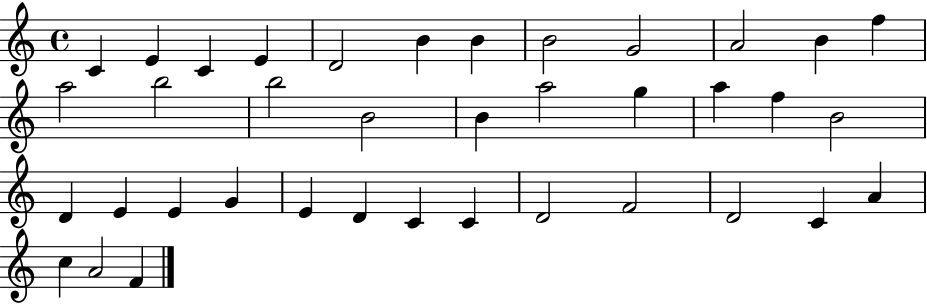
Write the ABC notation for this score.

X:1
T:
M:C
L:1/8
K:C
C2 E2 C2 E2 | D4 B2 B2 | B4 G4 | A4 B2 f2 |
a4 b4 | b4 B4 | B2 a4 g2 | a2 f2 B4 |
D2 E2 E2 G2 | E2 D2 C2 C2 | D4 F4 | D4 C2 A2 |
c2 A4 F2 |]